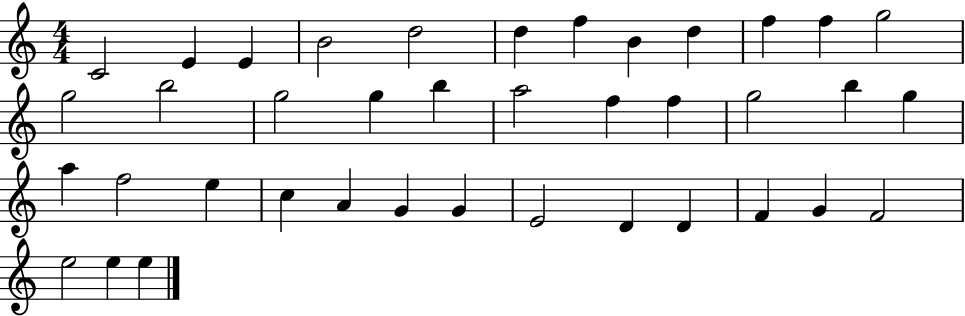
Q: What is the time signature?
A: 4/4